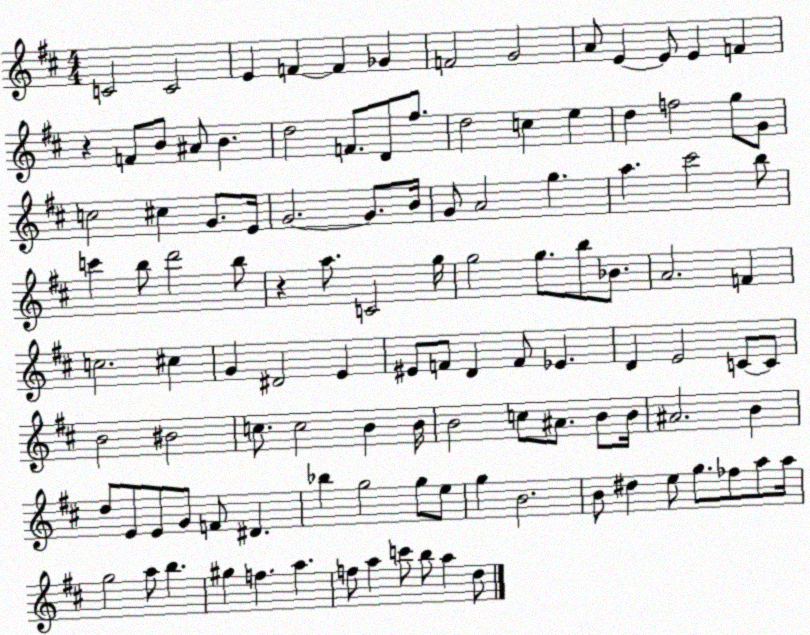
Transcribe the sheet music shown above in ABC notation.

X:1
T:
M:4/4
L:1/8
K:D
=C4 =C4 | E2 =F2- =F2 _G2 | =F4 G4 | A E2- E E2 =F2 |
z2 =F B ^A B3 | d4 =F3/2 D ^f3/2 | d4 =c2 e2 | d2 =f4 g G |
=c4 ^c2 G3/2 E/2 | G6- G3/2 B/2 | G A4 g3 | a3 c'4 b |
=c'2 b d'4 b | z2 a3/2 =C4 g/2 | g4 g3/2 b _B3/2 | A6 =F2 |
=c6 ^c2 | G2 ^D4 E2 | ^E =F D2 =F _E3 | D2 E4 =C- =C |
B4 ^B4 | =c3/2 =c4 B2 B/2 | B4 =c ^A3/2 B B/2 | ^A6 B2 |
d E E G =F ^D3 | _b2 g4 g e | g2 B6 | B ^d2 e g3/2 _f a a/2 |
g4 a b3 | ^g2 =f3 a3 | =f a2 =c' b a2 d |]